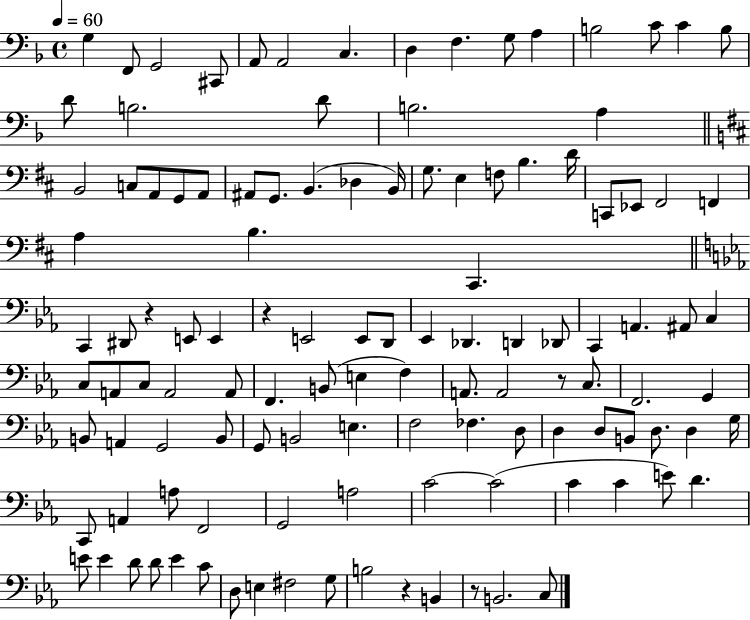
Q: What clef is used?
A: bass